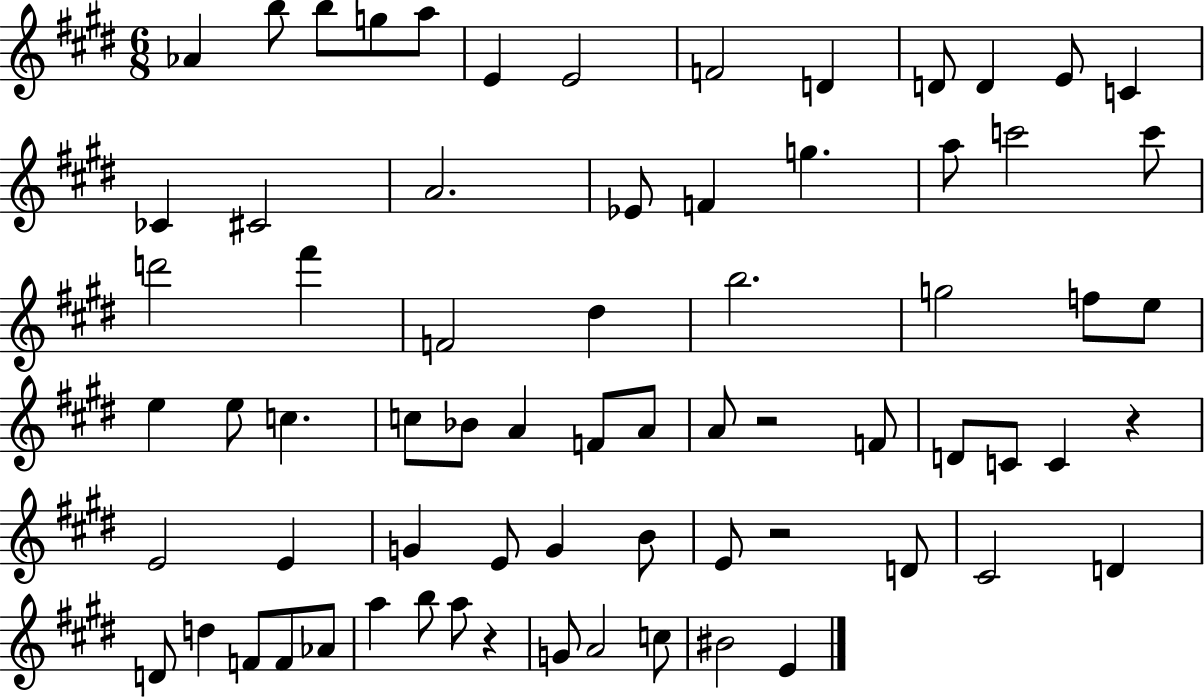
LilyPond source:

{
  \clef treble
  \numericTimeSignature
  \time 6/8
  \key e \major
  aes'4 b''8 b''8 g''8 a''8 | e'4 e'2 | f'2 d'4 | d'8 d'4 e'8 c'4 | \break ces'4 cis'2 | a'2. | ees'8 f'4 g''4. | a''8 c'''2 c'''8 | \break d'''2 fis'''4 | f'2 dis''4 | b''2. | g''2 f''8 e''8 | \break e''4 e''8 c''4. | c''8 bes'8 a'4 f'8 a'8 | a'8 r2 f'8 | d'8 c'8 c'4 r4 | \break e'2 e'4 | g'4 e'8 g'4 b'8 | e'8 r2 d'8 | cis'2 d'4 | \break d'8 d''4 f'8 f'8 aes'8 | a''4 b''8 a''8 r4 | g'8 a'2 c''8 | bis'2 e'4 | \break \bar "|."
}